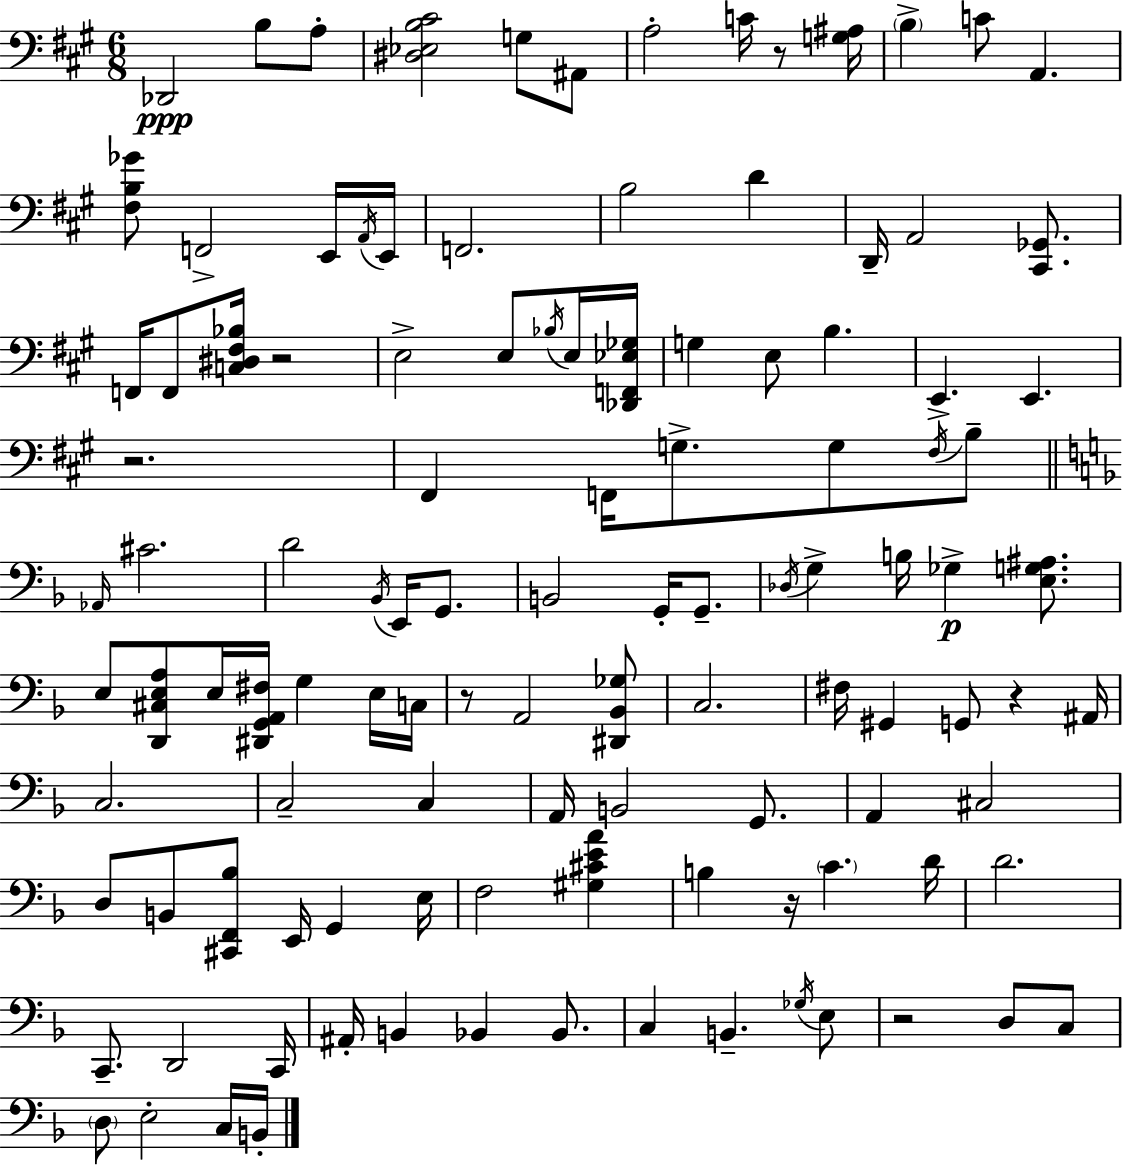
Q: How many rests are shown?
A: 7